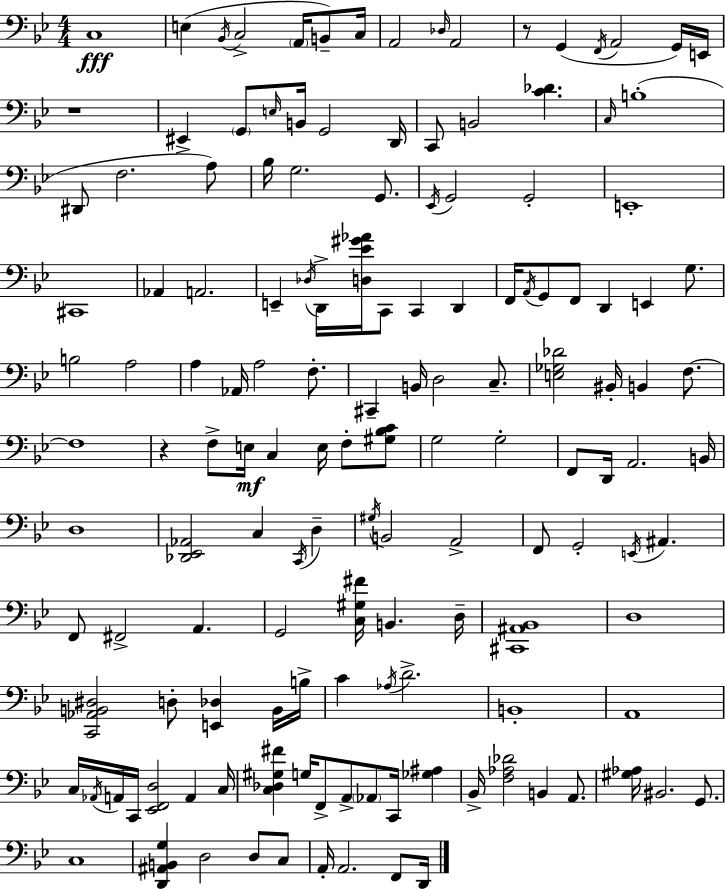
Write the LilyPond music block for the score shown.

{
  \clef bass
  \numericTimeSignature
  \time 4/4
  \key bes \major
  c1\fff | e4( \acciaccatura { bes,16 } c2-> \parenthesize a,16 b,8--) c16 | a,2 \grace { des16 } a,2 | r8 g,4( \acciaccatura { f,16 } a,2 g,16) e,16 | \break r1 | eis,4-> \parenthesize g,8 \grace { e16 } b,16 g,2 d,16 | c,8 b,2 <c' des'>4. | \grace { c16 } b1-.( | \break dis,8 f2. a8) | bes16 g2. g,8. | \acciaccatura { ees,16 } g,2 g,2-. | e,1-. | \break cis,1 | aes,4 a,2. | e,4-- \acciaccatura { des16 } d,16-> <d ees' gis' aes'>16 c,8 c,4 d,4 | f,16 \acciaccatura { a,16 } g,8 f,8 d,4 e,4 g8. | \break b2 a2 | a4 aes,16 a2 f8.-. | cis,4-- b,16 d2 c8.-- | <e ges des'>2 bis,16-. b,4 f8.~ | \break f1 | r4 f8-> e16\mf c4 e16 f8-. <gis bes c'>8 | g2 g2-. | f,8 d,16 a,2. b,16 | \break d1 | <des, ees, aes,>2 c4 \acciaccatura { c,16 } d4-- | \acciaccatura { gis16 } b,2 a,2-> | f,8 g,2-. \acciaccatura { e,16 } ais,4. | \break f,8 fis,2-> a,4. | g,2 <c gis fis'>16 b,4. d16-- | <cis, ais, bes,>1 | d1 | \break <c, aes, b, dis>2 d8-. <e, des>4 b,16 b16-> | c'4 \acciaccatura { aes16 } d'2.-> | b,1-. | a,1 | \break c16 \acciaccatura { aes,16 } a,16 c,16 <ees, f, d>2 a,4 c16 | <c des gis fis'>4 g16 f,8-> a,8-> \parenthesize aes,8 c,16 <ges ais>4 | bes,16-> <f aes des'>2 b,4 a,8. | <gis aes>16 bis,2. g,8. | \break c1 | <d, ais, b, g>4 d2 d8 c8 | a,16-. a,2. f,8 d,16 | \bar "|."
}